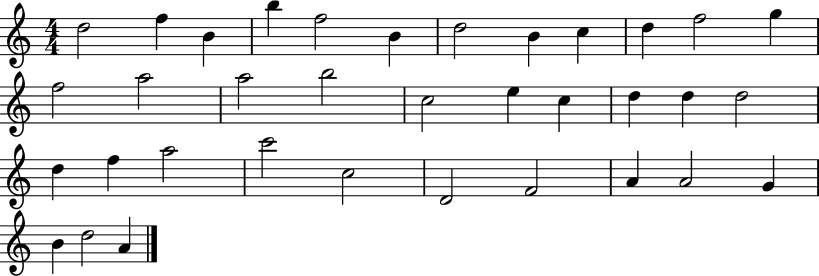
D5/h F5/q B4/q B5/q F5/h B4/q D5/h B4/q C5/q D5/q F5/h G5/q F5/h A5/h A5/h B5/h C5/h E5/q C5/q D5/q D5/q D5/h D5/q F5/q A5/h C6/h C5/h D4/h F4/h A4/q A4/h G4/q B4/q D5/h A4/q